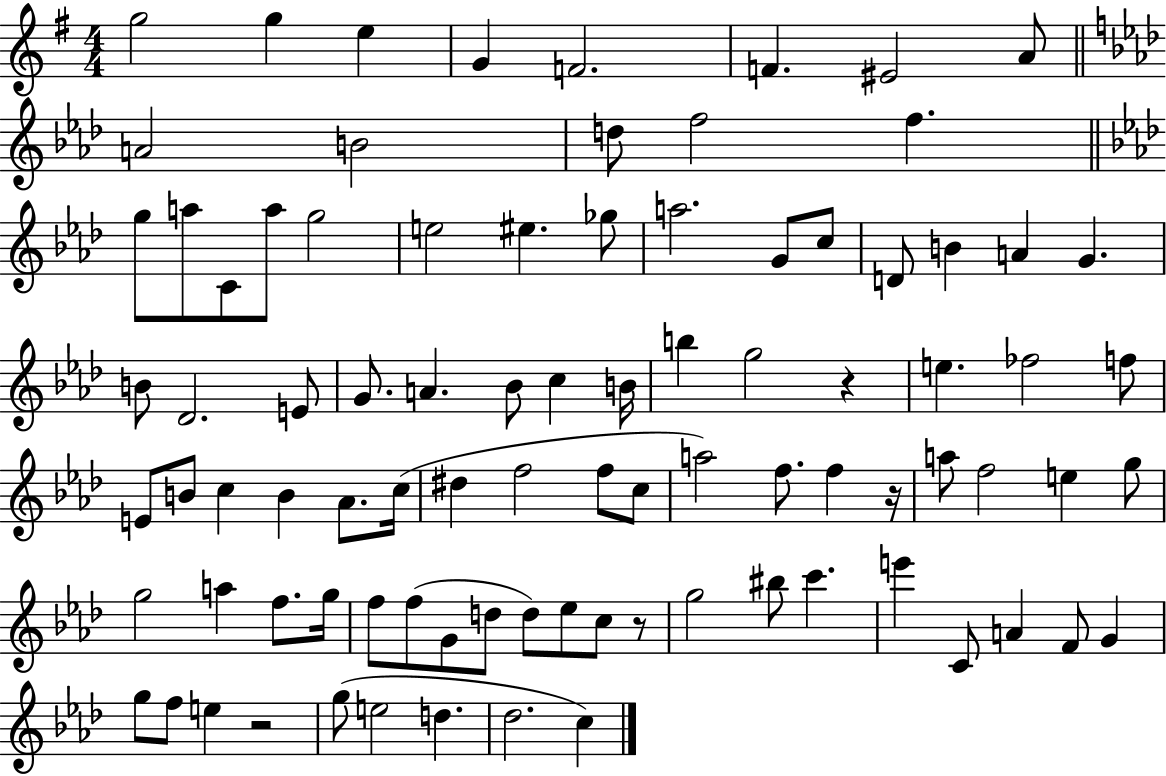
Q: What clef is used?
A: treble